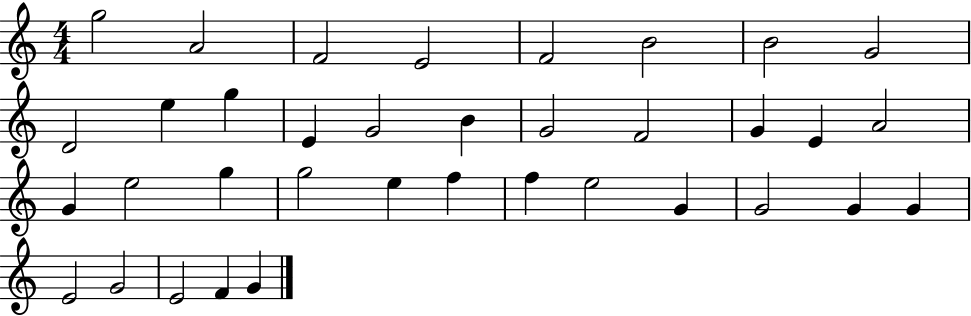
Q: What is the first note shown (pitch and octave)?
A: G5